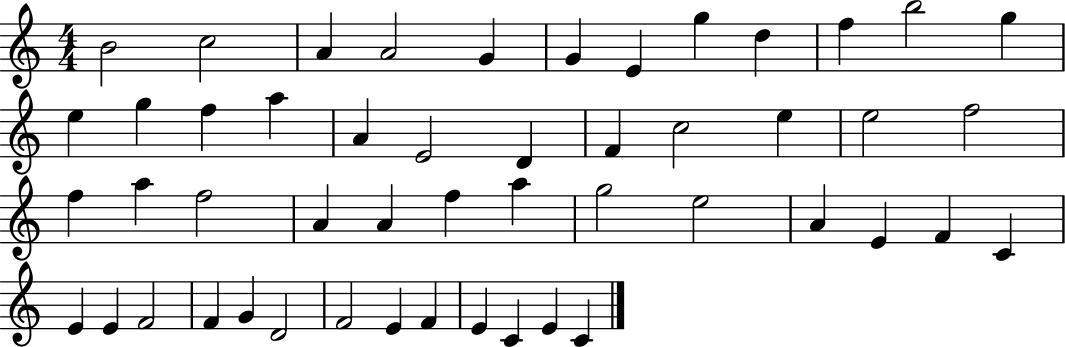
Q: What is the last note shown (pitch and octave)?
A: C4